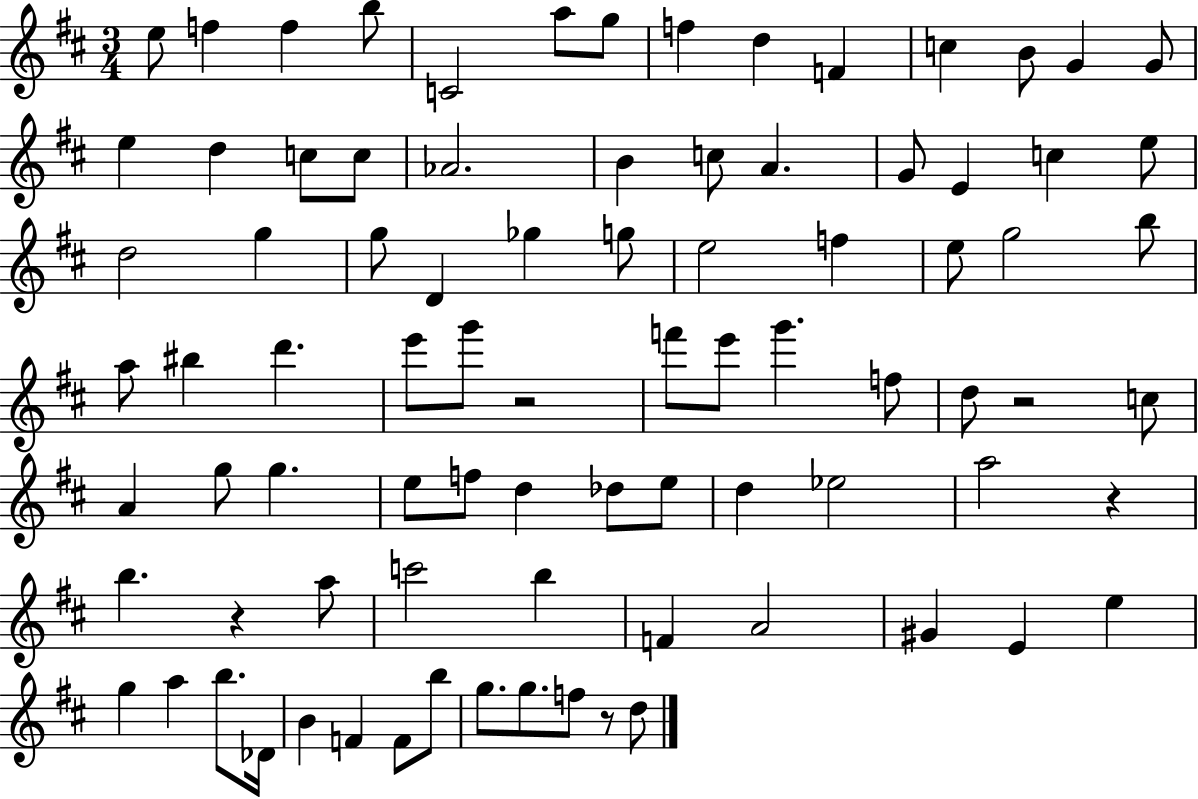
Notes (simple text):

E5/e F5/q F5/q B5/e C4/h A5/e G5/e F5/q D5/q F4/q C5/q B4/e G4/q G4/e E5/q D5/q C5/e C5/e Ab4/h. B4/q C5/e A4/q. G4/e E4/q C5/q E5/e D5/h G5/q G5/e D4/q Gb5/q G5/e E5/h F5/q E5/e G5/h B5/e A5/e B#5/q D6/q. E6/e G6/e R/h F6/e E6/e G6/q. F5/e D5/e R/h C5/e A4/q G5/e G5/q. E5/e F5/e D5/q Db5/e E5/e D5/q Eb5/h A5/h R/q B5/q. R/q A5/e C6/h B5/q F4/q A4/h G#4/q E4/q E5/q G5/q A5/q B5/e. Db4/s B4/q F4/q F4/e B5/e G5/e. G5/e. F5/e R/e D5/e